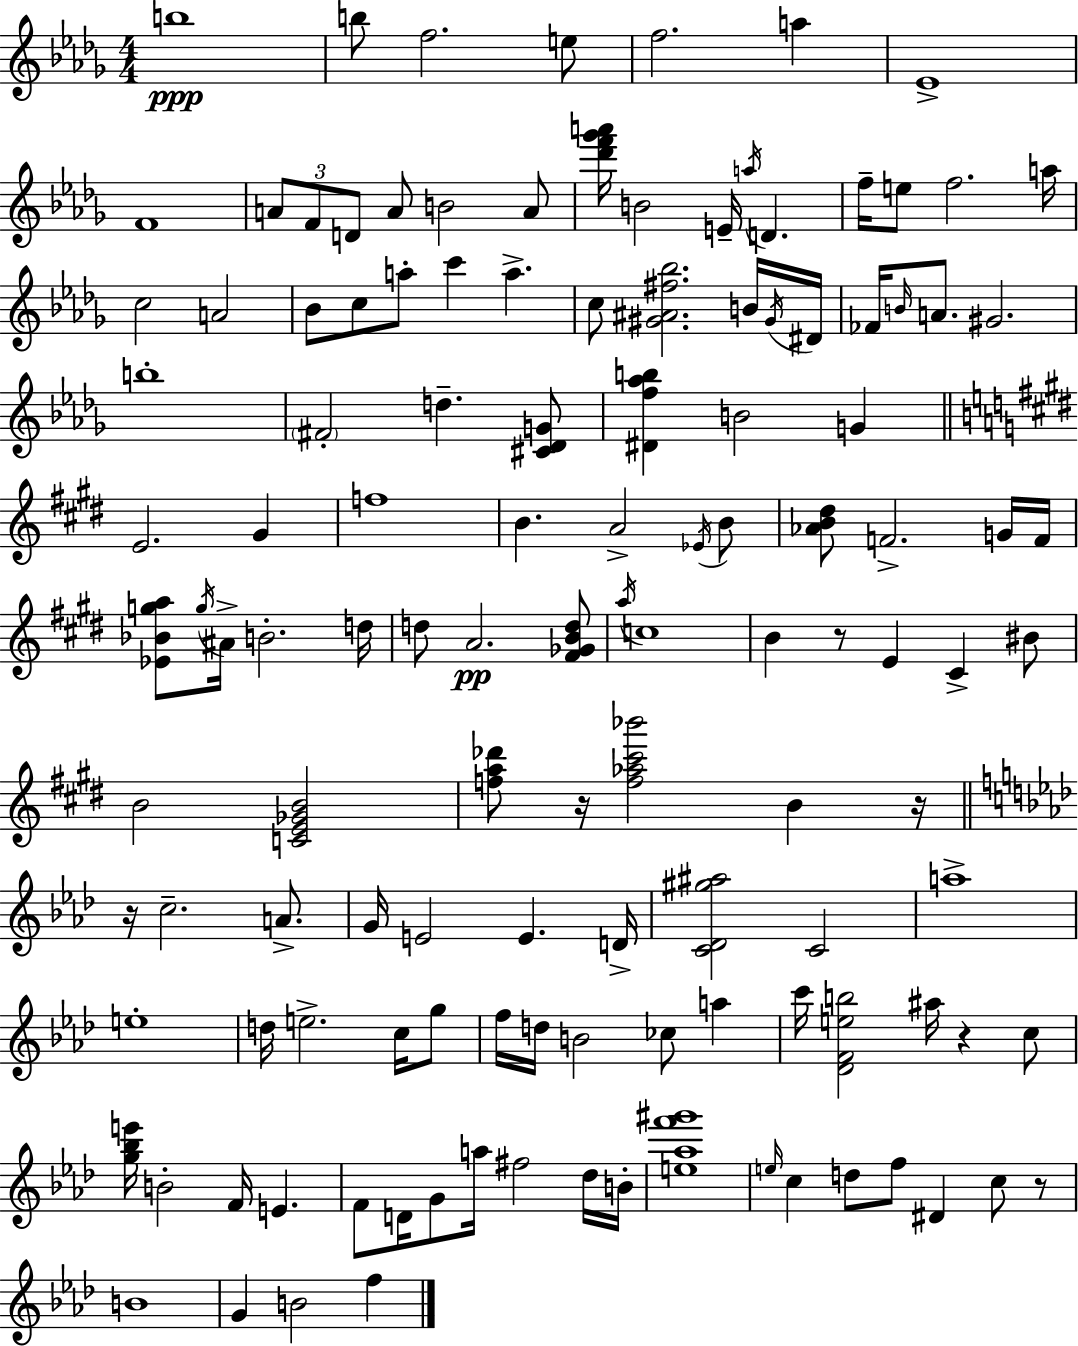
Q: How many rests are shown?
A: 6